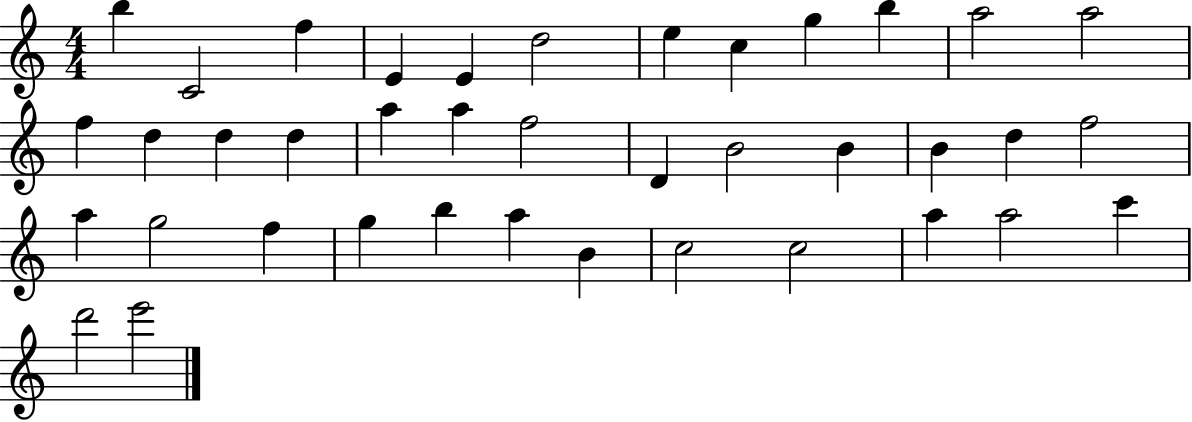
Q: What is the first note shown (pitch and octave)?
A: B5